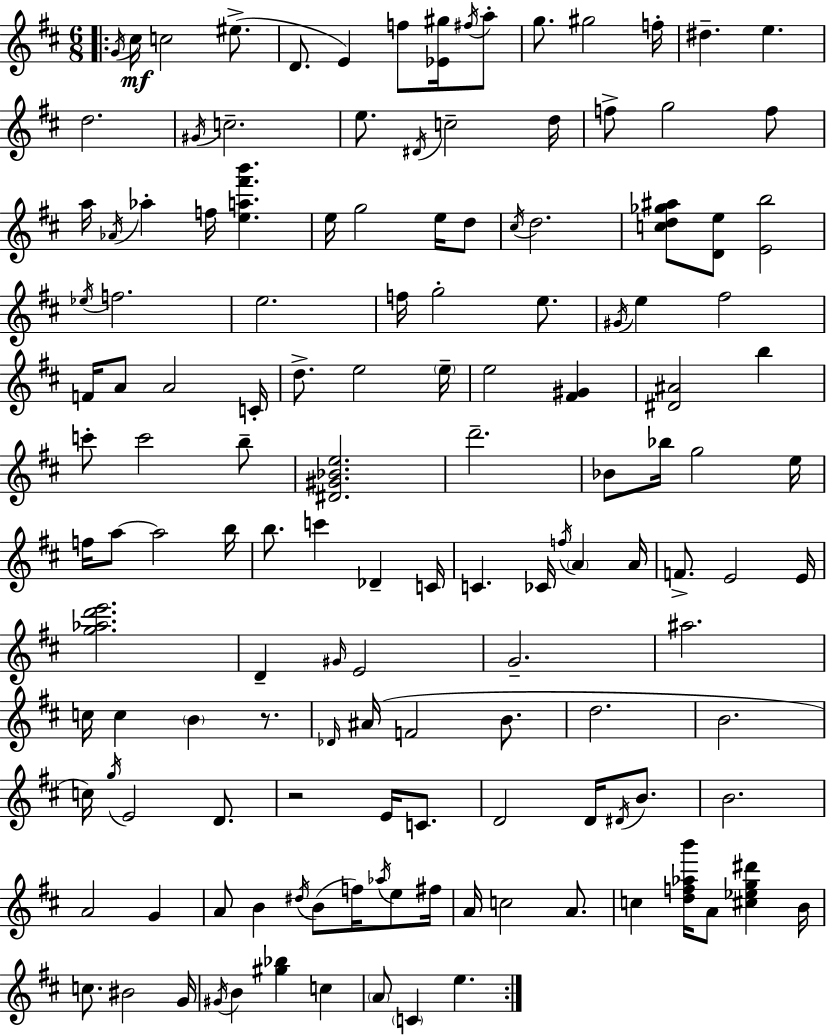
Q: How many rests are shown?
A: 2